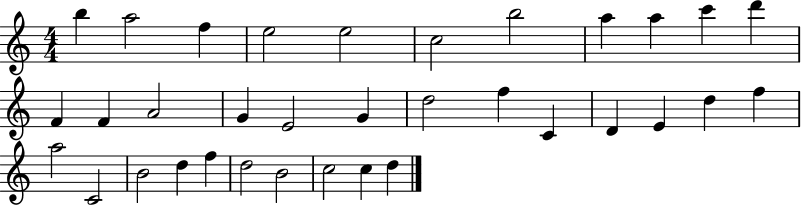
{
  \clef treble
  \numericTimeSignature
  \time 4/4
  \key c \major
  b''4 a''2 f''4 | e''2 e''2 | c''2 b''2 | a''4 a''4 c'''4 d'''4 | \break f'4 f'4 a'2 | g'4 e'2 g'4 | d''2 f''4 c'4 | d'4 e'4 d''4 f''4 | \break a''2 c'2 | b'2 d''4 f''4 | d''2 b'2 | c''2 c''4 d''4 | \break \bar "|."
}